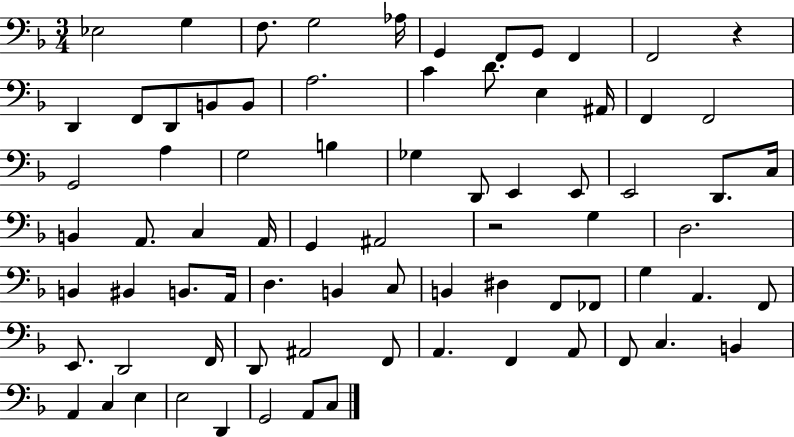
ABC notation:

X:1
T:
M:3/4
L:1/8
K:F clef=bass
_E,4 G,2 | F,3/2 G,4 _A,/2 | G,,2 F,, G,, F,,2 | F,,4 z2 |
D,,2 F,, D,, =B,, =B,, | A,6 | C2 D3/2 E,2 ^A,,/2 | F,,2 F,,4 |
G,,4 A,2 | G,4 =B,2 | _G,2 D,, E,,2 E,, | E,,4 D,,3/2 C,/2 |
=B,,2 A,,3/2 C,2 A,,/2 | G,,2 ^A,,4 | z4 G,2 | D,6 |
=B,,2 ^B,,2 =B,,3/2 A,,/2 | D,3 =B,,2 C, | =B,,2 ^D,2 F,, _F,, | G,2 A,,3 F,, |
E,,3/2 D,,4 F,,/2 | D,, ^A,,4 F,, | A,,3 F,,2 A,, | F,, C,3 =B,,2 |
A,,2 C,2 E,2 | E,4 D,,2 | G,,4 A,, C, |]